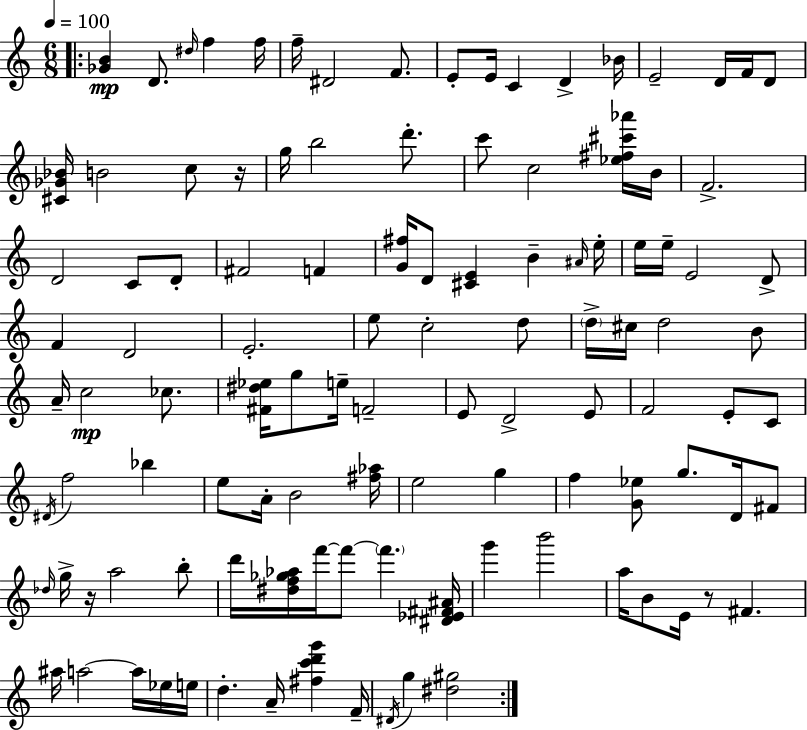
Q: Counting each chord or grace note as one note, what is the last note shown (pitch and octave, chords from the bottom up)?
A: [D#5,G#5]